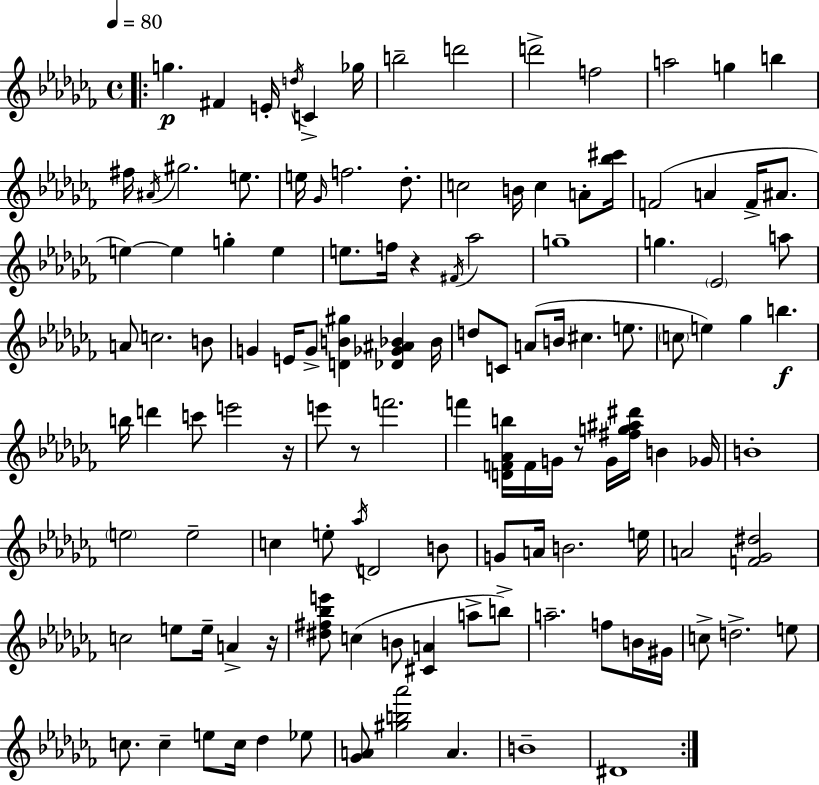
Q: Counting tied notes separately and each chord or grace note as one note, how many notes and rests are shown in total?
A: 122